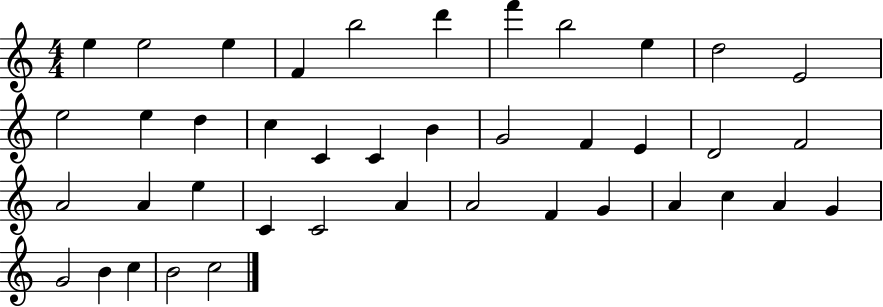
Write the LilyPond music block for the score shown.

{
  \clef treble
  \numericTimeSignature
  \time 4/4
  \key c \major
  e''4 e''2 e''4 | f'4 b''2 d'''4 | f'''4 b''2 e''4 | d''2 e'2 | \break e''2 e''4 d''4 | c''4 c'4 c'4 b'4 | g'2 f'4 e'4 | d'2 f'2 | \break a'2 a'4 e''4 | c'4 c'2 a'4 | a'2 f'4 g'4 | a'4 c''4 a'4 g'4 | \break g'2 b'4 c''4 | b'2 c''2 | \bar "|."
}